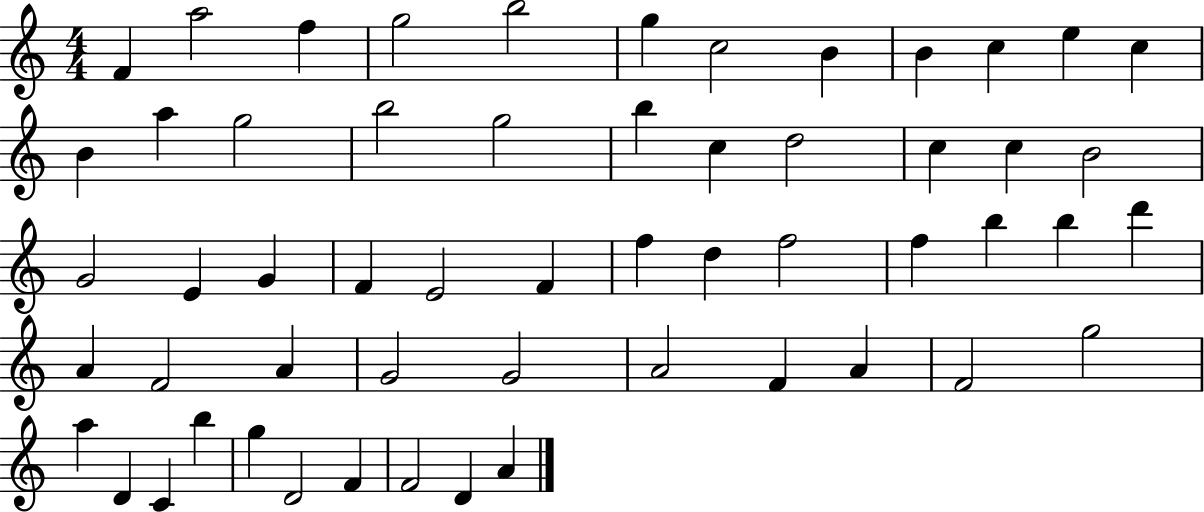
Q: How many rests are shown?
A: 0